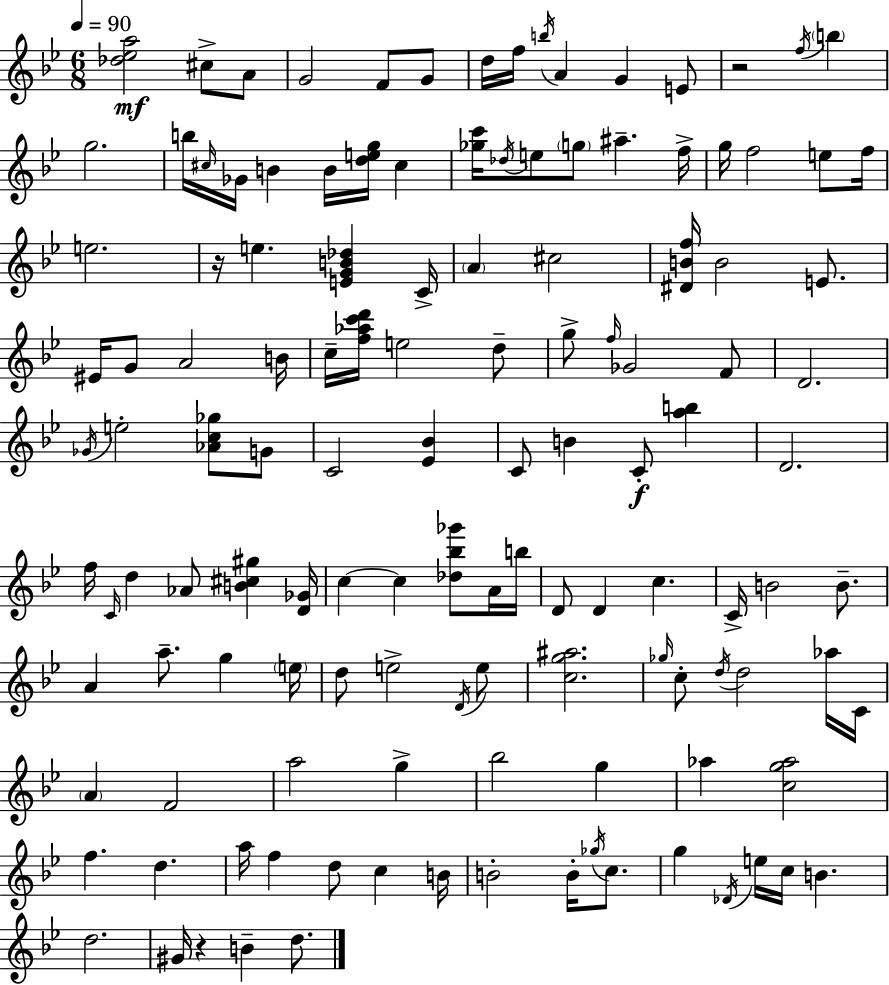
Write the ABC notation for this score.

X:1
T:
M:6/8
L:1/8
Q:1/4=90
K:Bb
!mf![_dea]4 !accent!^c A | G4 F G | d/2 f/2 {/=b/2} A2 G2 =E | z4 {/f/2} =b2 |
g6 | =b/2 {^c/2} _G/2 =B2 =B/2 [d=e=g]/2 ^c2 | [_gc']/2 {/_d/2} =e =g !tenuto!^a3 !accent!f/2 | g/2 f4 =e f/2 |
=e6 | z/2 =e3 [=EG=B_d]2 !accent!C/2 | A2 ^c4 | [^D=Bf]/2 =B4 =E3/2 |
^E/2 G A4 =B/2 | !tenuto!c/2 [f_ac'd']/2 =e4 !tenuto!d | !accent!g {f/2} _G4 F | D6 |
{/_G/2} .=e4 [_Ac_g] =G | C4 [EB]2 | C =B2 !f!.C [a=b]2 | D6 |
f/2 {C/2} d2 _A [=B^c^g]2 [D_G]/2 | c2- c2 [_db_g'] A/2 =b/2 | D D2 c3 | !accent!C/2 =B4 !tenuto!=B3/2 |
A2 !tenuto!a3/2 g2 =e/2 | d !accent!=e4 {/D/2} =e | [cg^a]6 | {_g/2} .c {/d/2} d4 _a/2 C/2 |
A2 F4 | a4 !accent!g2 | b4 g2 | _a2 [cg_a]4 |
f3 d3 | a/2 f2 d c2 =B/2 | .=B4 .=B/2 {/_g/2} c3/2 | g2 {/_D/2} =e/2 c/2 =B3 |
d6 | ^G/2 z2 !tenuto!=B2 d3/2 |]